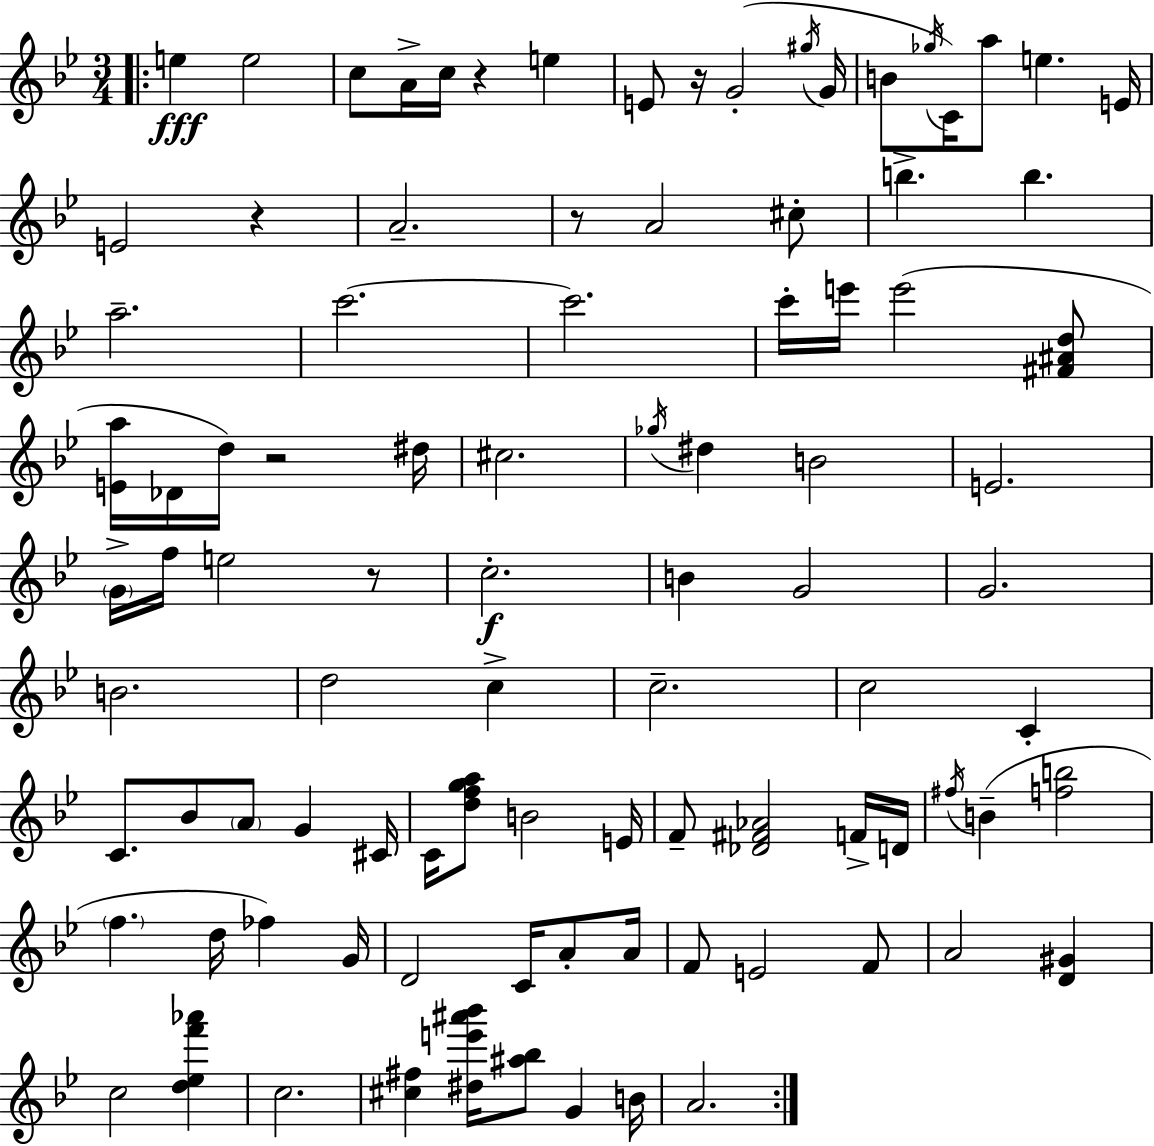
E5/q E5/h C5/e A4/s C5/s R/q E5/q E4/e R/s G4/h {G#5/s} G4/s B4/e {Gb5/s} C4/s A5/e E5/q. E4/s E4/h R/q A4/h. R/e A4/h C#5/e B5/q. B5/q. A5/h. C6/h. C6/h. C6/s E6/s E6/h [F#4,A#4,D5]/e [E4,A5]/s Db4/s D5/s R/h D#5/s C#5/h. {Gb5/s} D#5/q B4/h E4/h. G4/s F5/s E5/h R/e C5/h. B4/q G4/h G4/h. B4/h. D5/h C5/q C5/h. C5/h C4/q C4/e. Bb4/e A4/e G4/q C#4/s C4/s [D5,F5,G5,A5]/e B4/h E4/s F4/e [Db4,F#4,Ab4]/h F4/s D4/s {F#5/s} B4/q [F5,B5]/h F5/q. D5/s Fb5/q G4/s D4/h C4/s A4/e A4/s F4/e E4/h F4/e A4/h [D4,G#4]/q C5/h [D5,Eb5,F6,Ab6]/q C5/h. [C#5,F#5]/q [D#5,E6,A#6,Bb6]/s [A#5,Bb5]/e G4/q B4/s A4/h.